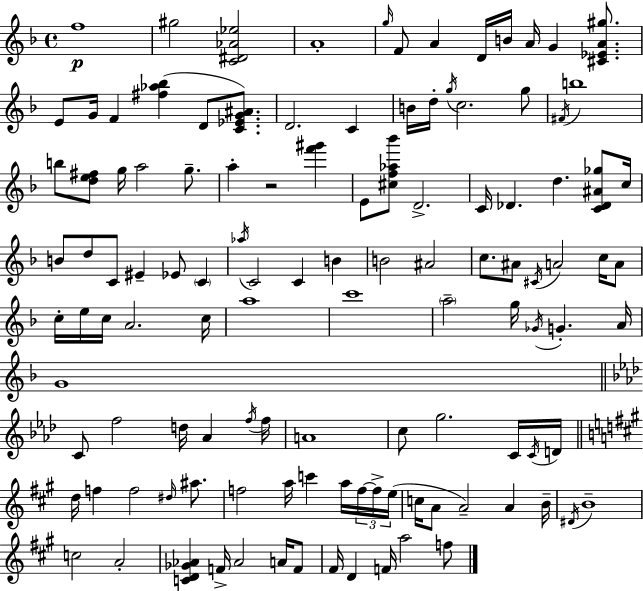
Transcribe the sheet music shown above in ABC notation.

X:1
T:
M:C
L:1/8
K:Dm
!p!f8 | ^g4 [C^D_A_e]4 | .A8 | {g/2} F A2 D/2 =B/2 A/2 G2 [^C_EA^g]3/2 |
E G/2 F2 ([^f_ab]2 D [C_EG^A]3/2) | D6 C2 | =B/2 .d/2 {/g/2} c6 g | {/^F/2} =b8 |
=b [de^f] g/2 a4 !tenuto!g3/2 | .a2 z4 [f'^g']2 | E [^cf_ab'] !accent!D6 | C/2 _D3 =d3 [C_D^A_g] c/2 |
=B d C !tenuto!^E2 _E C2 | {/_a/2} C4 C2 =B2 | =B4 ^A4 | c3/2 ^A {/^C/2} =A4 =c/2 =A |
.c/2 e/2 c/2 A6 c/2 | a8 | c'8 | !tenuto!a4 g/2 {/_G/2} .=G3 A/2 |
G8 ||
K:Ab
C f4 =d/2 A2 {/f/2} f/2 | =A8 | c g6 C/2 {/C/2} =D/2 ||
K:A
d/2 =f2 =f4 {^d/2} ^a3/2 | =f4 a/2 =c'2 a/2 (3=f/2- !accent!=f/2 (e/2 | =c/2 A !tenuto!A4) A2 !tenuto!B/2 | {/^D/2} !tenuto!B8 |
=c4 .A4 | [=CD_G_A]2 !accent!=F/2 _A4 =A/2 =F | F/2 D2 =F/2 a4 =f |]